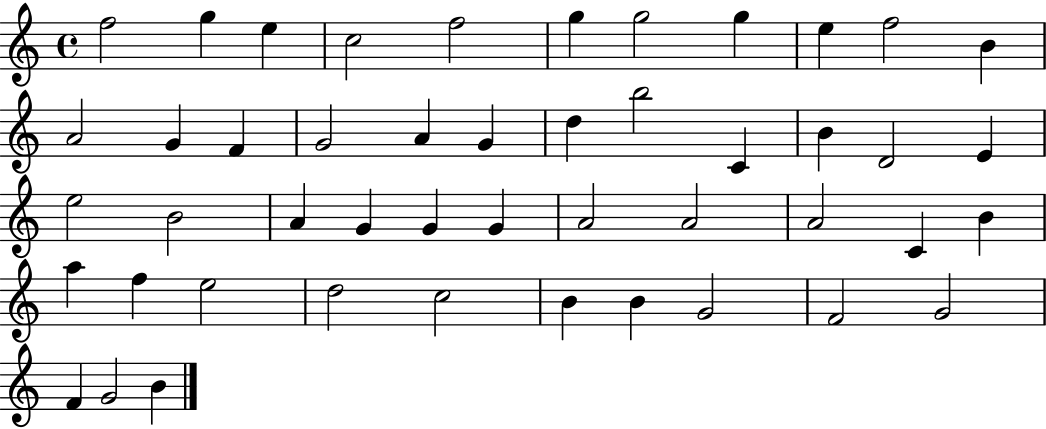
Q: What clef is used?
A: treble